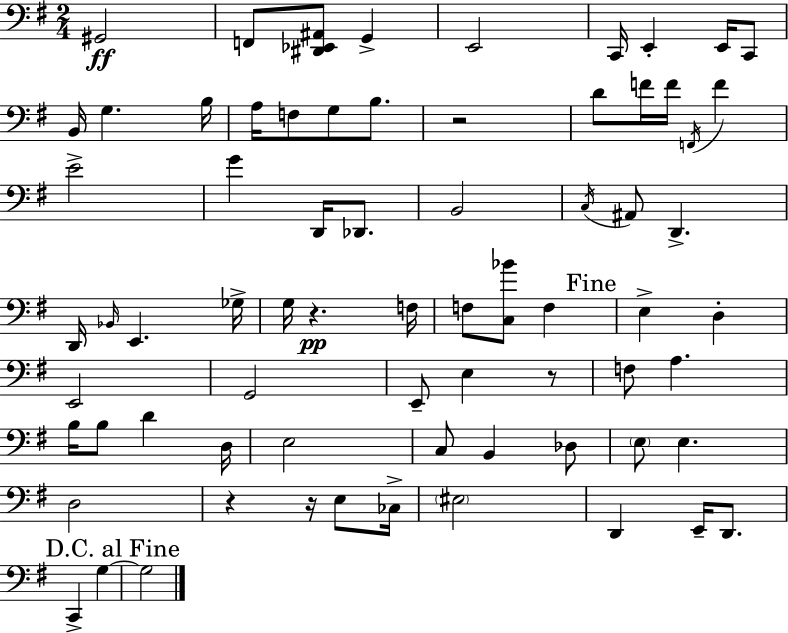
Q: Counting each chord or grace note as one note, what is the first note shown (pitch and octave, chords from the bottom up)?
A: G#2